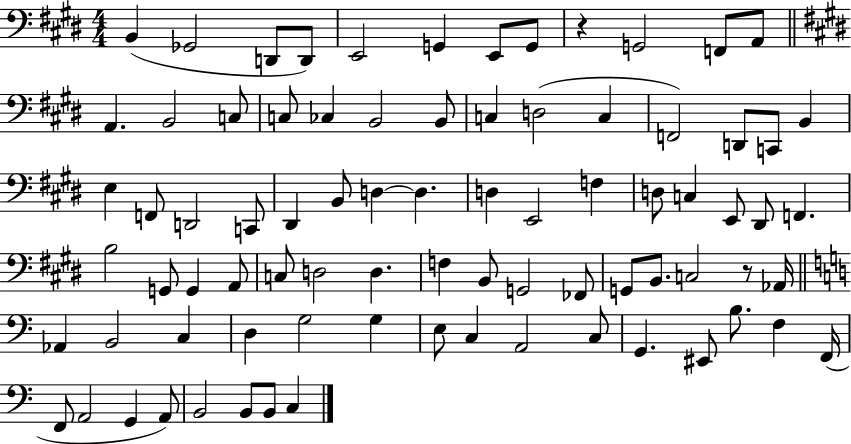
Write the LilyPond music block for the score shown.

{
  \clef bass
  \numericTimeSignature
  \time 4/4
  \key e \major
  b,4( ges,2 d,8 d,8) | e,2 g,4 e,8 g,8 | r4 g,2 f,8 a,8 | \bar "||" \break \key e \major a,4. b,2 c8 | c8 ces4 b,2 b,8 | c4 d2( c4 | f,2) d,8 c,8 b,4 | \break e4 f,8 d,2 c,8 | dis,4 b,8 d4~ d4. | d4 e,2 f4 | d8 c4 e,8 dis,8 f,4. | \break b2 g,8 g,4 a,8 | c8 d2 d4. | f4 b,8 g,2 fes,8 | g,8 b,8. c2 r8 aes,16 | \break \bar "||" \break \key c \major aes,4 b,2 c4 | d4 g2 g4 | e8 c4 a,2 c8 | g,4. eis,8 b8. f4 f,16( | \break f,8 a,2 g,4 a,8) | b,2 b,8 b,8 c4 | \bar "|."
}